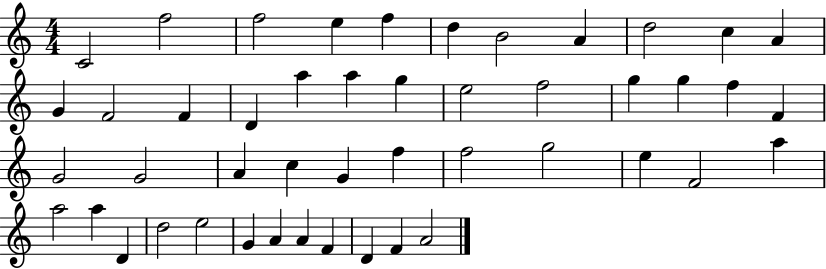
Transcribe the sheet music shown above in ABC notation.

X:1
T:
M:4/4
L:1/8
K:C
C4 f4 | f4 e2 f2 | d2 B4 A2 | d4 c2 A2 |
G2 F4 F2 | D2 a2 a2 g2 | e4 f4 | g2 g2 f2 F2 |
G4 G4 | A2 c2 G2 f2 | f4 g4 | e2 F4 a2 |
a4 a2 D2 | d4 e4 | G2 A2 A2 F2 | D2 F2 A4 |]